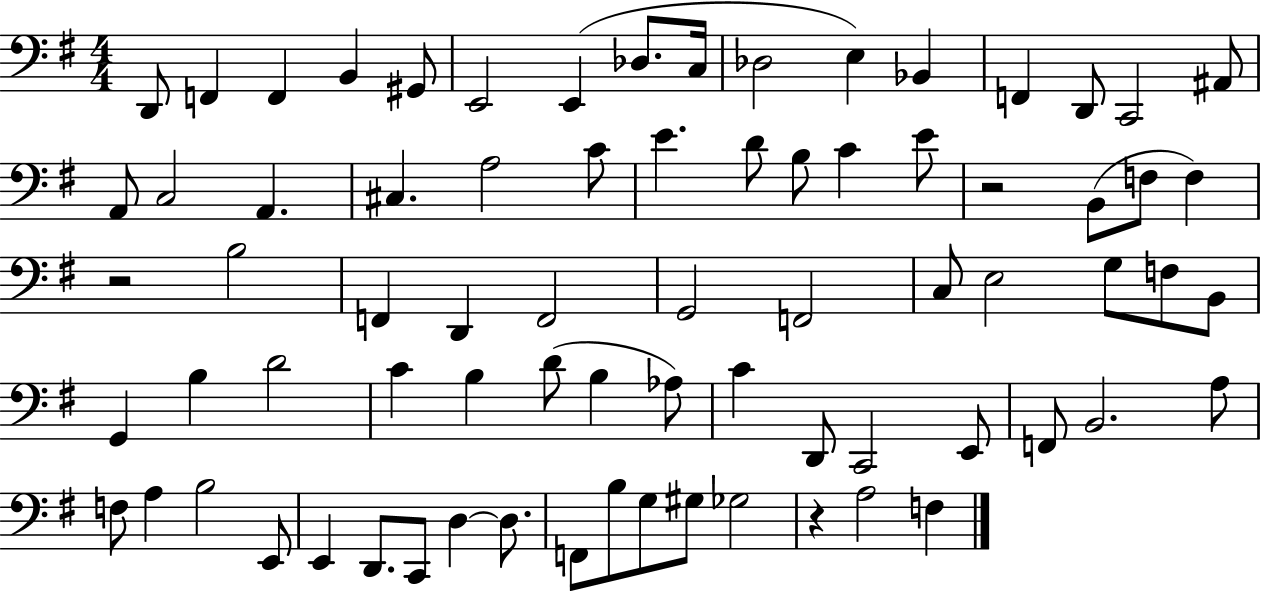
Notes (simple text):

D2/e F2/q F2/q B2/q G#2/e E2/h E2/q Db3/e. C3/s Db3/h E3/q Bb2/q F2/q D2/e C2/h A#2/e A2/e C3/h A2/q. C#3/q. A3/h C4/e E4/q. D4/e B3/e C4/q E4/e R/h B2/e F3/e F3/q R/h B3/h F2/q D2/q F2/h G2/h F2/h C3/e E3/h G3/e F3/e B2/e G2/q B3/q D4/h C4/q B3/q D4/e B3/q Ab3/e C4/q D2/e C2/h E2/e F2/e B2/h. A3/e F3/e A3/q B3/h E2/e E2/q D2/e. C2/e D3/q D3/e. F2/e B3/e G3/e G#3/e Gb3/h R/q A3/h F3/q